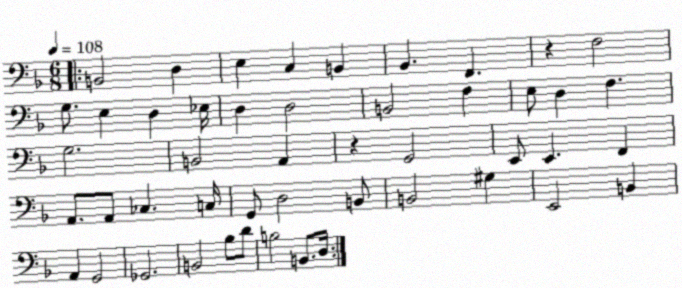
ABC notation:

X:1
T:
M:6/8
L:1/8
Q:1/4=108
K:F clef=bass
|: =B,,4 D,2 | E,2 C,2 =B,,2 | B,,3 F,,3 | z2 F,4 |
G,3/2 E,2 D,2 _E,/2 | D,2 D,4 | =B,,4 F,2 | E, D,2 F,3 |
G,6 | =B,,4 A,,2 | z2 G,,4 | E,, E,,3 F,,2 |
A,,3/2 A,, _C,3 =C,/2 | G,, D,4 =B,, | =B,,4 ^G,2 | E,,4 =B,,2 |
A,,2 G,,4 | _G,,6 | =B,,4 _B, D | =B,4 =B,,3/2 D,/2 :|